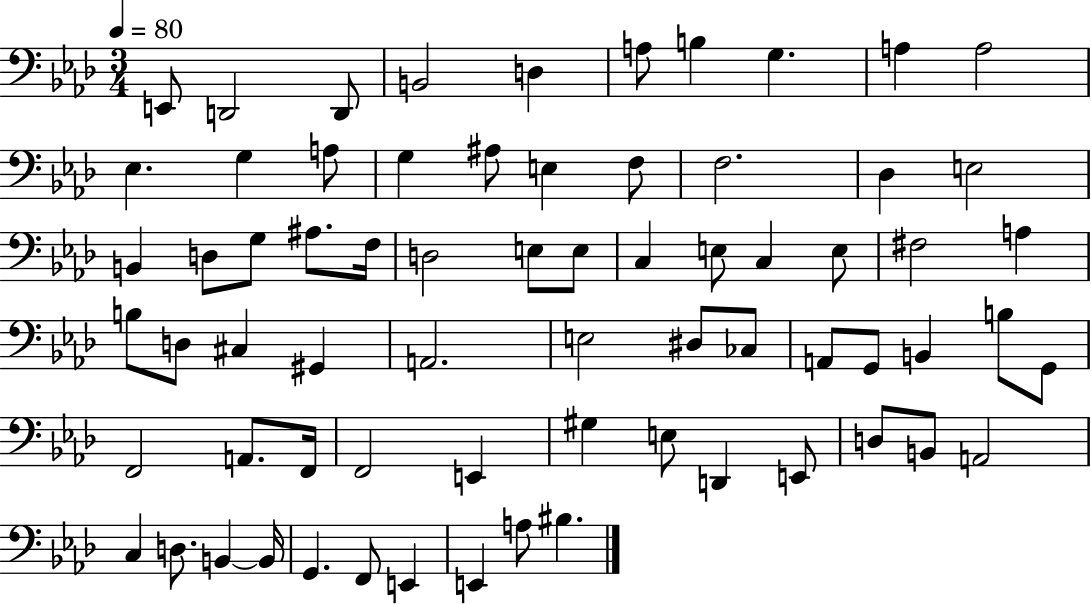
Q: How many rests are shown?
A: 0